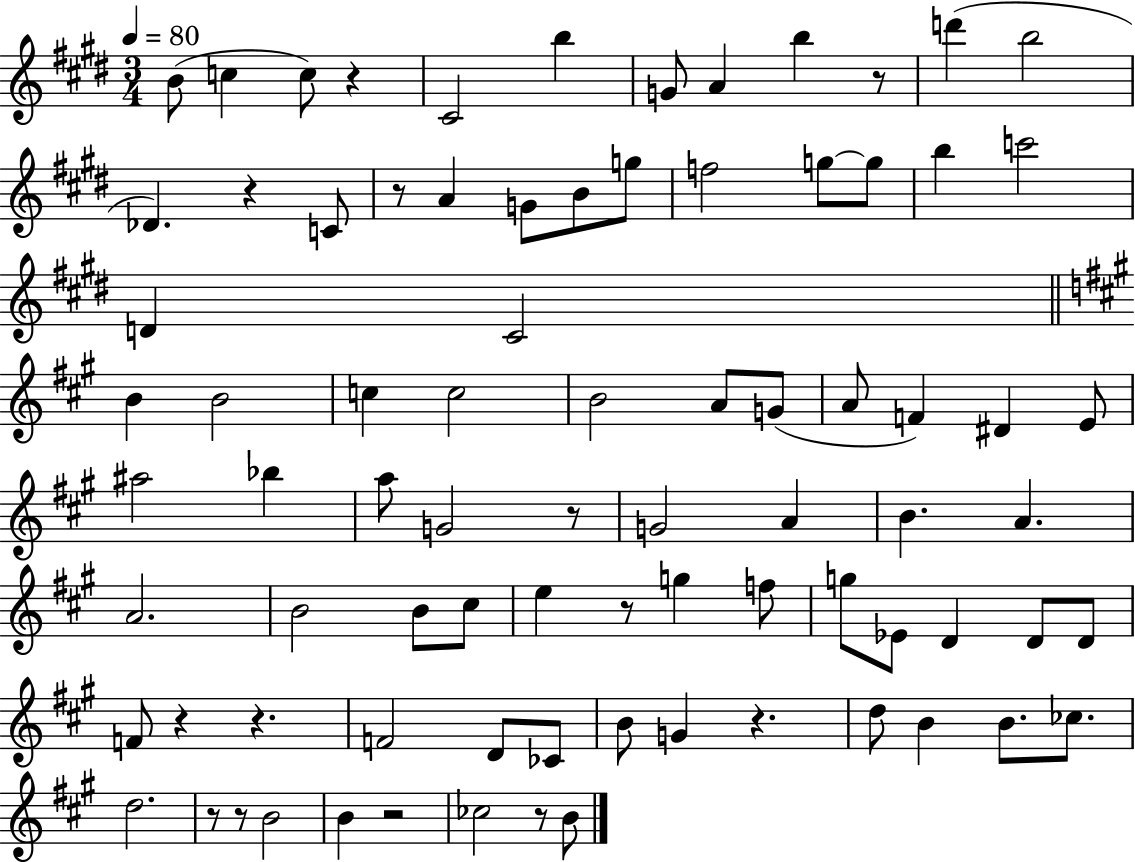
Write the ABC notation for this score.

X:1
T:
M:3/4
L:1/8
Q:1/4=80
K:E
(B =c2 =c) z2 | C4 b2 | =G A2 b2 z | (=d'2 b4 |
_D3) z2 =C | z A2 =G B =g | =f4 =g- =g | b2 =c'4 |
=D2 C4 ||
K:A
B2 B4 | =c2 =c4 | B4 A (=G | A =F2) ^D2 E |
^a4 _b2 | a =G4 z | =G4 A2 | B3 A3 |
A6 | B4 B c | e2 z =g2 =f | =g _E D2 D D |
=F z2 z3 | =F4 D _C | B =G2 z3 | d B2 B3/2 _c3/2 |
d6 | z z B4 | B2 z4 | _c4 z B |]